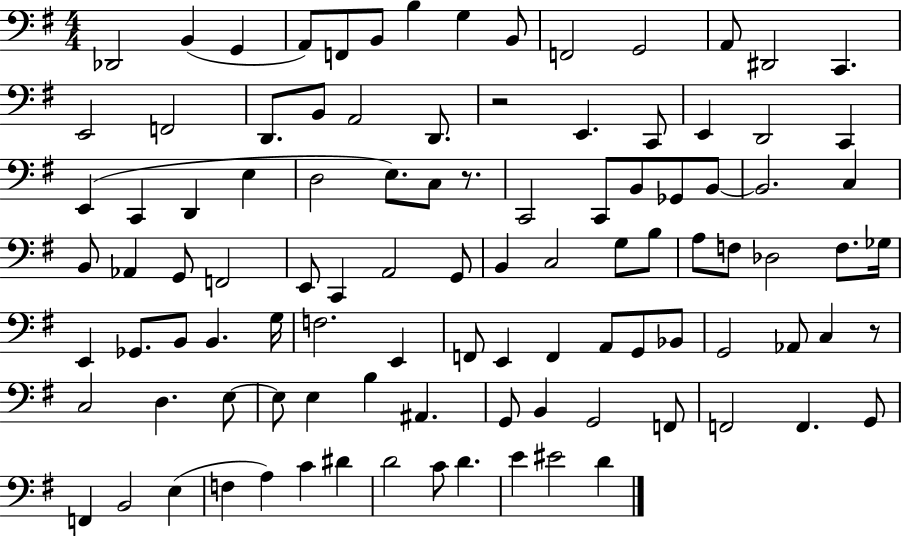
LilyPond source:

{
  \clef bass
  \numericTimeSignature
  \time 4/4
  \key g \major
  des,2 b,4( g,4 | a,8) f,8 b,8 b4 g4 b,8 | f,2 g,2 | a,8 dis,2 c,4. | \break e,2 f,2 | d,8. b,8 a,2 d,8. | r2 e,4. c,8 | e,4 d,2 c,4 | \break e,4( c,4 d,4 e4 | d2 e8.) c8 r8. | c,2 c,8 b,8 ges,8 b,8~ | b,2. c4 | \break b,8 aes,4 g,8 f,2 | e,8 c,4 a,2 g,8 | b,4 c2 g8 b8 | a8 f8 des2 f8. ges16 | \break e,4 ges,8. b,8 b,4. g16 | f2. e,4 | f,8 e,4 f,4 a,8 g,8 bes,8 | g,2 aes,8 c4 r8 | \break c2 d4. e8~ | e8 e4 b4 ais,4. | g,8 b,4 g,2 f,8 | f,2 f,4. g,8 | \break f,4 b,2 e4( | f4 a4) c'4 dis'4 | d'2 c'8 d'4. | e'4 eis'2 d'4 | \break \bar "|."
}